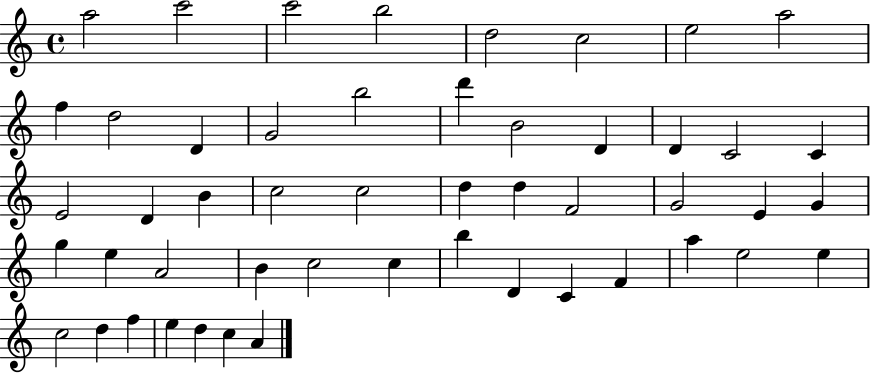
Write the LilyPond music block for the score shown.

{
  \clef treble
  \time 4/4
  \defaultTimeSignature
  \key c \major
  a''2 c'''2 | c'''2 b''2 | d''2 c''2 | e''2 a''2 | \break f''4 d''2 d'4 | g'2 b''2 | d'''4 b'2 d'4 | d'4 c'2 c'4 | \break e'2 d'4 b'4 | c''2 c''2 | d''4 d''4 f'2 | g'2 e'4 g'4 | \break g''4 e''4 a'2 | b'4 c''2 c''4 | b''4 d'4 c'4 f'4 | a''4 e''2 e''4 | \break c''2 d''4 f''4 | e''4 d''4 c''4 a'4 | \bar "|."
}